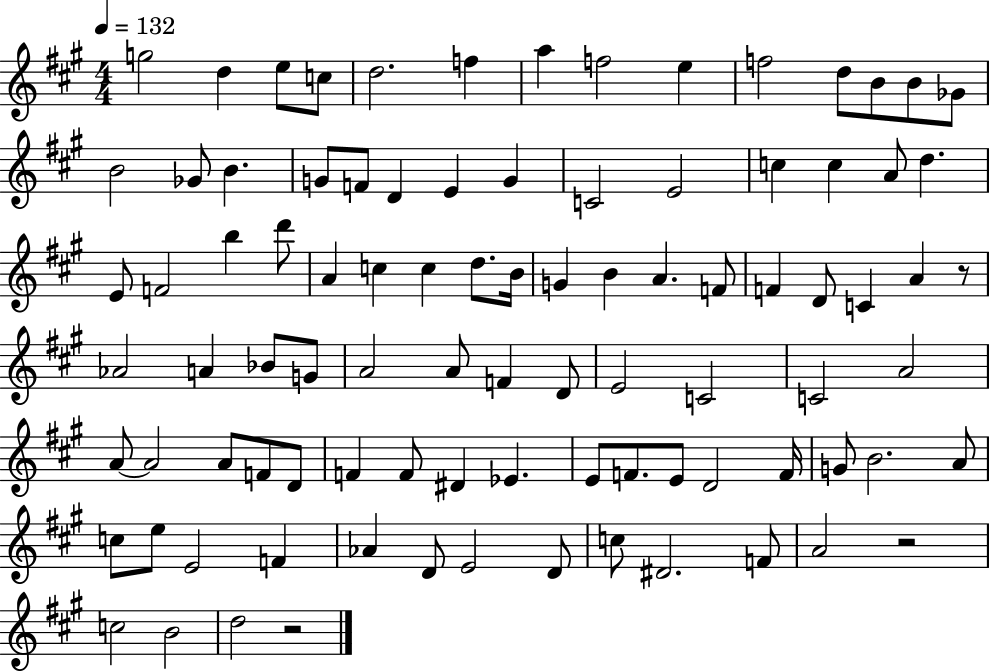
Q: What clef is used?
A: treble